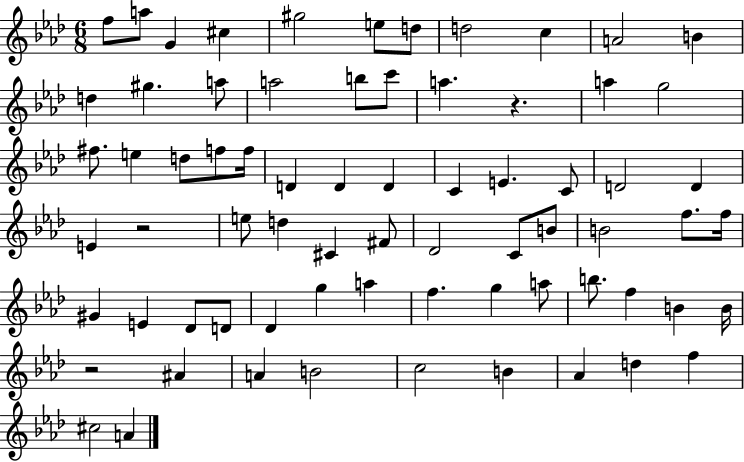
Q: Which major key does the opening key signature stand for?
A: Ab major